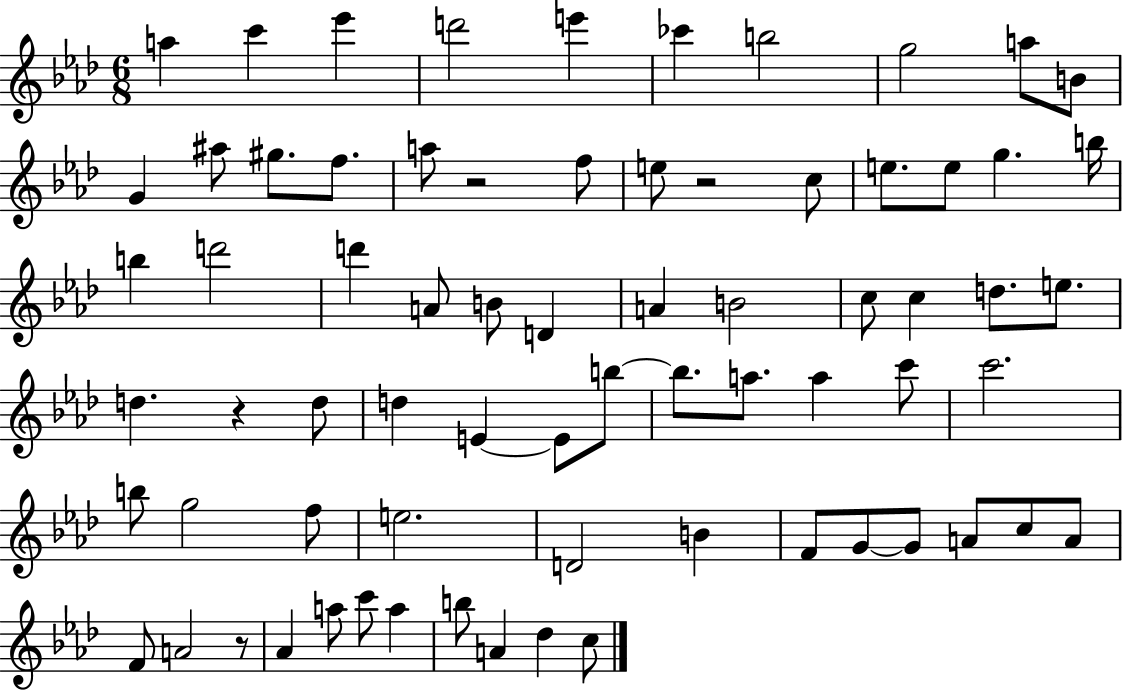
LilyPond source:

{
  \clef treble
  \numericTimeSignature
  \time 6/8
  \key aes \major
  a''4 c'''4 ees'''4 | d'''2 e'''4 | ces'''4 b''2 | g''2 a''8 b'8 | \break g'4 ais''8 gis''8. f''8. | a''8 r2 f''8 | e''8 r2 c''8 | e''8. e''8 g''4. b''16 | \break b''4 d'''2 | d'''4 a'8 b'8 d'4 | a'4 b'2 | c''8 c''4 d''8. e''8. | \break d''4. r4 d''8 | d''4 e'4~ e'8 b''8~ | b''8. a''8. a''4 c'''8 | c'''2. | \break b''8 g''2 f''8 | e''2. | d'2 b'4 | f'8 g'8~ g'8 a'8 c''8 a'8 | \break f'8 a'2 r8 | aes'4 a''8 c'''8 a''4 | b''8 a'4 des''4 c''8 | \bar "|."
}